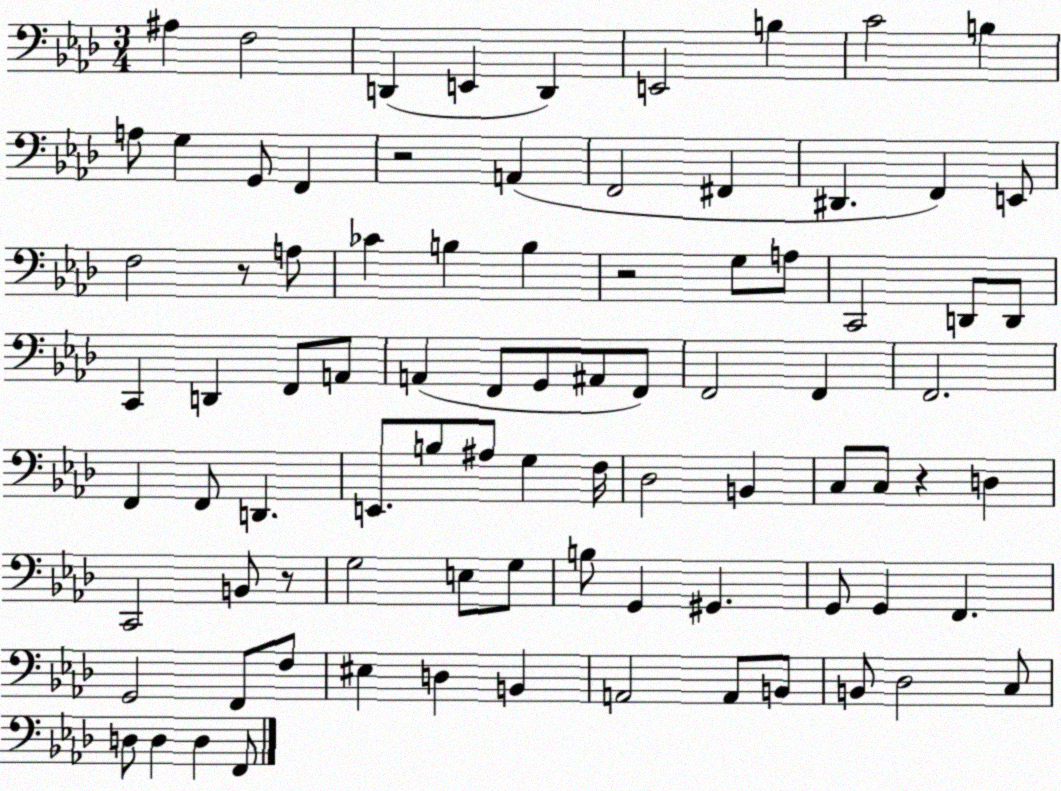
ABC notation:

X:1
T:
M:3/4
L:1/8
K:Ab clef=bass
^A,2 F,4 | (=D,,2 =E,,2 =D,,2) | =E,,4 =B,2 | C4 =B,2 |
=A, G,2 G,, F,,2 | z4 (=A,,2 | F,,4 ^F,,2 | ^D,,3 F,,2) =E,, |
F,4 z =A, | _C2 =B,2 =B,2 | z4 G, =A, | C,,4 =D,, =D,, |
C,,2 =D,,2 F,, =A,, | (=A,,2 F,, G,, ^A,, F,,) | F,,4 F,,2 | F,,6 |
F,,2 F,, =D,,3 | =E,,3/2 =B, ^A, G,2 F,/2 | D,4 =B,,2 | C, C, z2 =D,2 |
C,,4 =B,, z | G,4 =E, G, | =B, G,,2 ^G,,3 | G,, G,,2 F,,3 |
G,,4 F,, F, | ^E,2 =D,2 =B,,2 | =A,,4 =A,, =B,, | =B,, D,4 C, |
=D, =D,2 =D,2 F,, |]